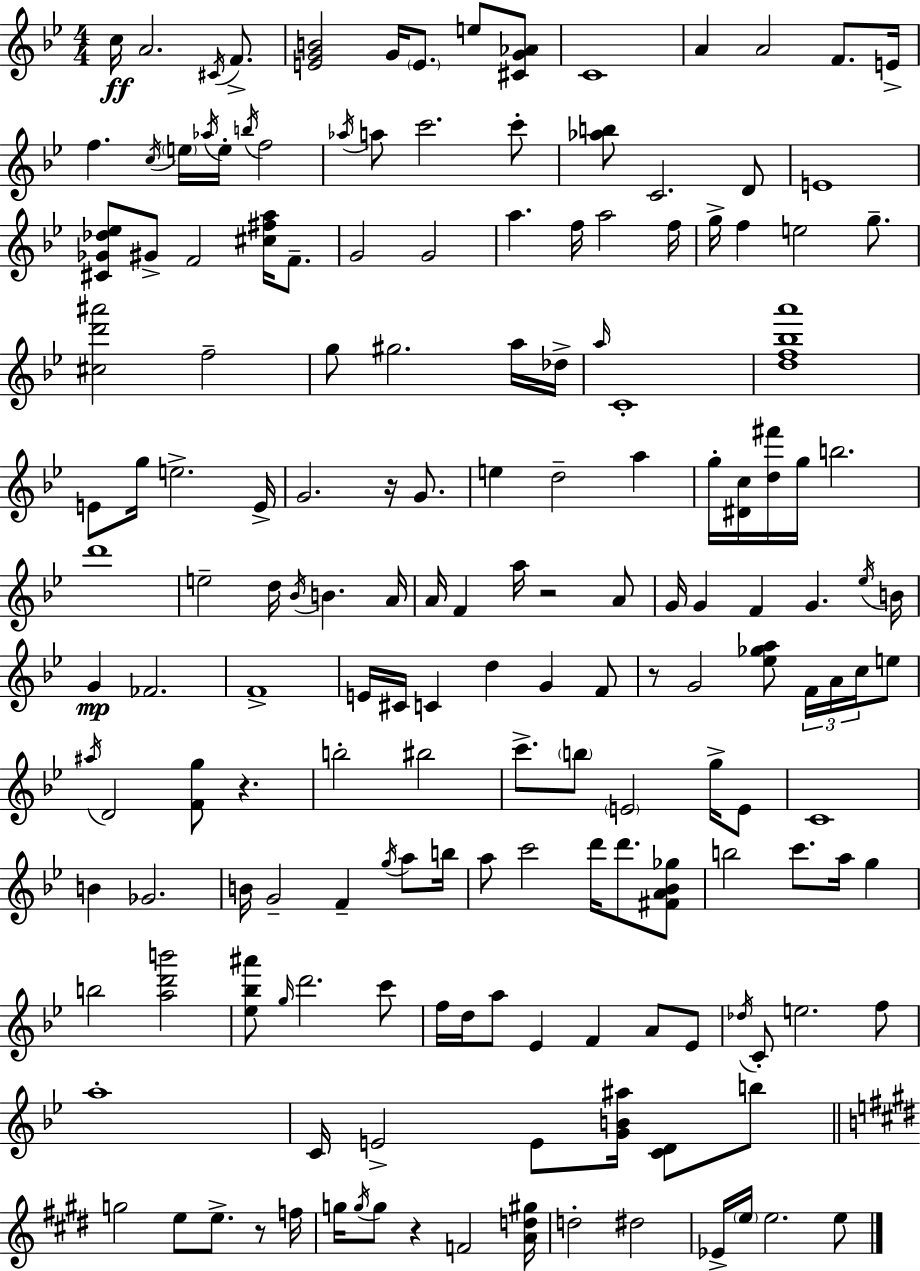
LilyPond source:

{
  \clef treble
  \numericTimeSignature
  \time 4/4
  \key g \minor
  c''16\ff a'2. \acciaccatura { cis'16 } f'8.-> | <e' g' b'>2 g'16 \parenthesize e'8. e''8 <cis' g' aes'>8 | c'1 | a'4 a'2 f'8. e'16-> | \break f''4. \acciaccatura { c''16 } \parenthesize e''16 \acciaccatura { aes''16 } e''16-. \acciaccatura { b''16 } f''2 | \acciaccatura { aes''16 } a''8 c'''2. c'''8-. | <aes'' b''>8 c'2. d'8 | e'1 | \break <cis' ges' des'' ees''>8 gis'8-> f'2 <cis'' fis'' a''>16 f'8.-- | g'2 g'2 | a''4. f''16 a''2 f''16 | g''16-> f''4 e''2 g''8.-- | \break <cis'' d''' ais'''>2 f''2-- | g''8 gis''2. a''16 des''16-> | \grace { a''16 } c'1-. | <d'' f'' bes'' a'''>1 | \break e'8 g''16 e''2.-> e'16-> | g'2. r16 g'8. | e''4 d''2-- a''4 | g''16-. <dis' c''>16 <d'' fis'''>16 g''16 b''2. | \break d'''1 | e''2-- d''16 \acciaccatura { bes'16 } b'4. a'16 | a'16 f'4 a''16 r2 a'8 | g'16 g'4 f'4 g'4. \acciaccatura { ees''16 } b'16 | \break g'4\mp fes'2. | f'1-> | e'16 cis'16 c'4 d''4 g'4 f'8 | r8 g'2 <ees'' ges'' a''>8 \tuplet 3/2 { f'16 a'16 c''16 } e''8 | \break \acciaccatura { ais''16 } d'2 <f' g''>8 r4. | b''2-. bis''2 | c'''8.-> \parenthesize b''8 \parenthesize e'2 g''16-> e'8 | c'1 | \break b'4 ges'2. | b'16 g'2-- f'4-- \acciaccatura { g''16 } a''8 b''16 | a''8 c'''2 d'''16 d'''8. <fis' a' bes' ges''>8 | b''2 c'''8. a''16 g''4 | \break b''2 <a'' d''' b'''>2 | <ees'' bes'' ais'''>8 \grace { g''16 } d'''2. c'''8 | f''16 d''16 a''8 ees'4 f'4 a'8 ees'8 | \acciaccatura { des''16 } c'8-. e''2. f''8 | \break a''1-. | c'16 e'2-> e'8 <g' b' ais''>16 <c' d'>8 b''8 | \bar "||" \break \key e \major g''2 e''8 e''8.-> r8 f''16 | g''16 \acciaccatura { g''16 } g''8 r4 f'2 <a' d'' gis''>16 | d''2-. dis''2 | ees'16-> \parenthesize e''16 e''2. e''8 | \break \bar "|."
}